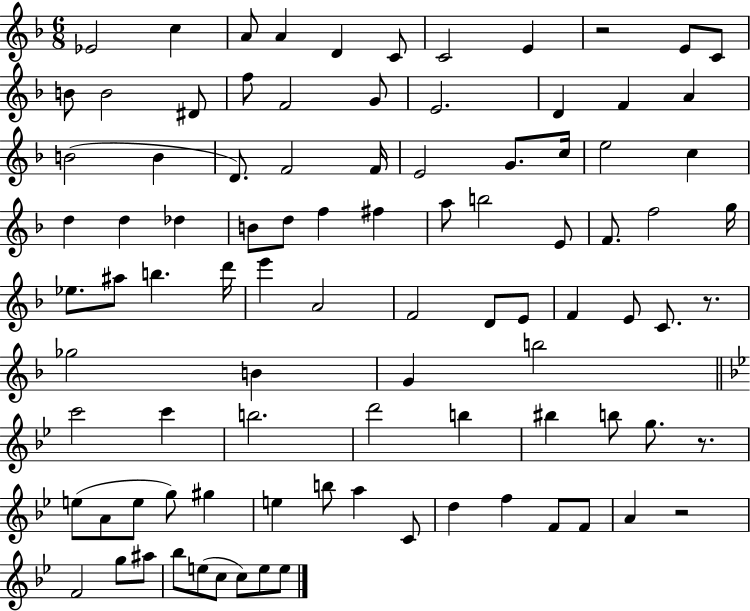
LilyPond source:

{
  \clef treble
  \numericTimeSignature
  \time 6/8
  \key f \major
  ees'2 c''4 | a'8 a'4 d'4 c'8 | c'2 e'4 | r2 e'8 c'8 | \break b'8 b'2 dis'8 | f''8 f'2 g'8 | e'2. | d'4 f'4 a'4 | \break b'2( b'4 | d'8.) f'2 f'16 | e'2 g'8. c''16 | e''2 c''4 | \break d''4 d''4 des''4 | b'8 d''8 f''4 fis''4 | a''8 b''2 e'8 | f'8. f''2 g''16 | \break ees''8. ais''8 b''4. d'''16 | e'''4 a'2 | f'2 d'8 e'8 | f'4 e'8 c'8. r8. | \break ges''2 b'4 | g'4 b''2 | \bar "||" \break \key bes \major c'''2 c'''4 | b''2. | d'''2 b''4 | bis''4 b''8 g''8. r8. | \break e''8( a'8 e''8 g''8) gis''4 | e''4 b''8 a''4 c'8 | d''4 f''4 f'8 f'8 | a'4 r2 | \break f'2 g''8 ais''8 | bes''8 e''8( c''8 c''8) e''8 e''8 | \bar "|."
}